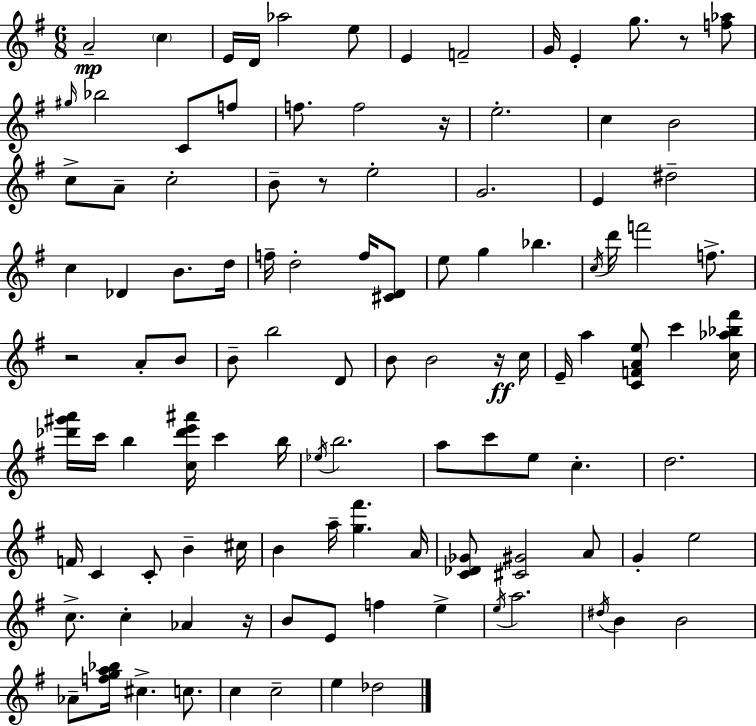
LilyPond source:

{
  \clef treble
  \numericTimeSignature
  \time 6/8
  \key g \major
  a'2--\mp \parenthesize c''4 | e'16 d'16 aes''2 e''8 | e'4 f'2-- | g'16 e'4-. g''8. r8 <f'' aes''>8 | \break \grace { gis''16 } bes''2 c'8 f''8 | f''8. f''2 r16 | e''2.-. | c''4 b'2 | \break c''8-> a'8-- c''2-. | b'8-- r8 e''2-. | g'2. | e'4 dis''2-- | \break c''4 des'4 b'8. d''16 | f''16-- d''2-. f''16 <cis' d'>8 | e''8 g''4 bes''4. | \acciaccatura { c''16 } d'''16 f'''2 f''8.-> | \break r2 a'8-. b'8 | b'8-- b''2 d'8 | b'8 b'2 r16\ff c''16 | e'16-- a''4 <c' f' a' e''>8 c'''4 <c'' aes'' bes'' fis'''>16 | \break <des''' gis''' a'''>16 c'''16 b''4 <c'' des''' e''' ais'''>16 c'''4 b''16 | \acciaccatura { ees''16 } b''2. | a''8 c'''8 e''8 c''4.-. | d''2. | \break f'16 c'4 c'8-. b'4-- cis''16 | b'4 a''16-- <g'' fis'''>4. a'16 | <c' des' ges'>8 <cis' gis'>2 a'8 | g'4-. e''2 | \break c''8.-> c''4-. aes'4 r16 | b'8 e'8 f''4 e''4-> | \acciaccatura { e''16 } a''2. | \acciaccatura { dis''16 } b'4 b'2 | \break aes'8-- <f'' g'' a'' bes''>16 cis''4.-> c''8. | c''4 c''2-- | e''4 des''2 | \bar "|."
}